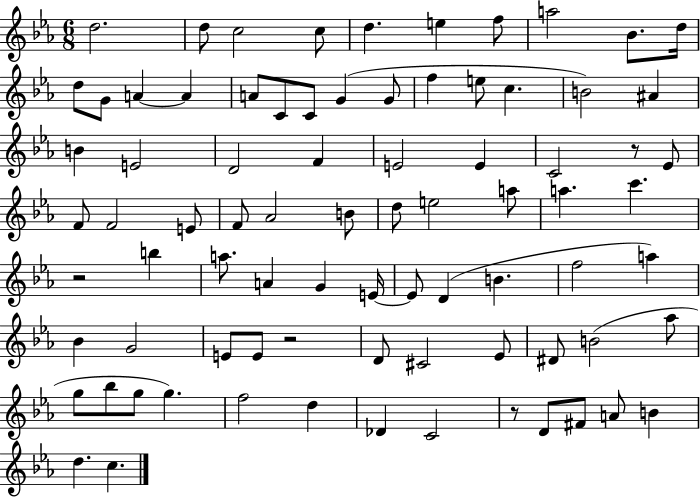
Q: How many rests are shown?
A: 4